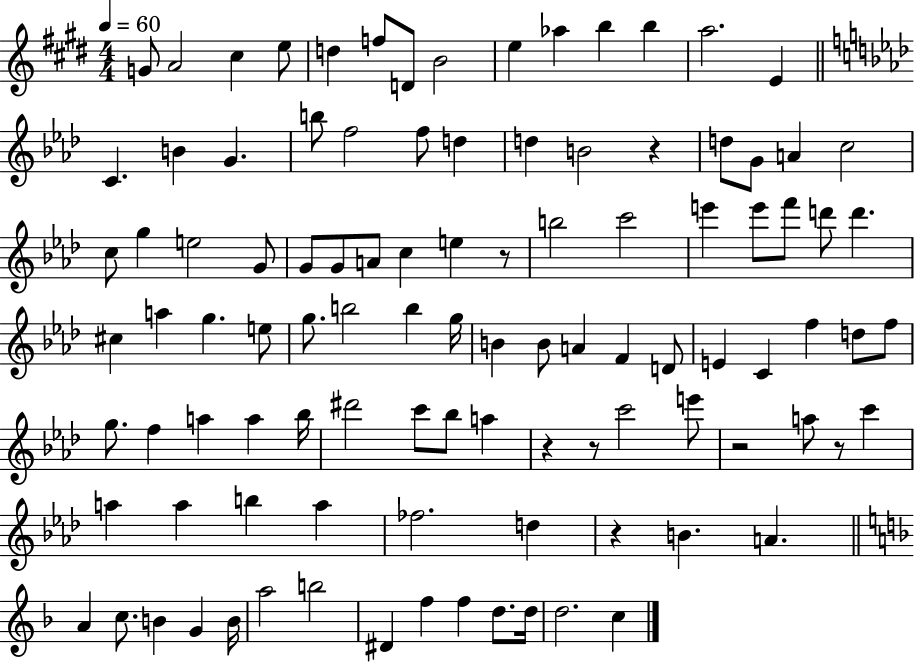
G4/e A4/h C#5/q E5/e D5/q F5/e D4/e B4/h E5/q Ab5/q B5/q B5/q A5/h. E4/q C4/q. B4/q G4/q. B5/e F5/h F5/e D5/q D5/q B4/h R/q D5/e G4/e A4/q C5/h C5/e G5/q E5/h G4/e G4/e G4/e A4/e C5/q E5/q R/e B5/h C6/h E6/q E6/e F6/e D6/e D6/q. C#5/q A5/q G5/q. E5/e G5/e. B5/h B5/q G5/s B4/q B4/e A4/q F4/q D4/e E4/q C4/q F5/q D5/e F5/e G5/e. F5/q A5/q A5/q Bb5/s D#6/h C6/e Bb5/e A5/q R/q R/e C6/h E6/e R/h A5/e R/e C6/q A5/q A5/q B5/q A5/q Fb5/h. D5/q R/q B4/q. A4/q. A4/q C5/e. B4/q G4/q B4/s A5/h B5/h D#4/q F5/q F5/q D5/e. D5/s D5/h. C5/q